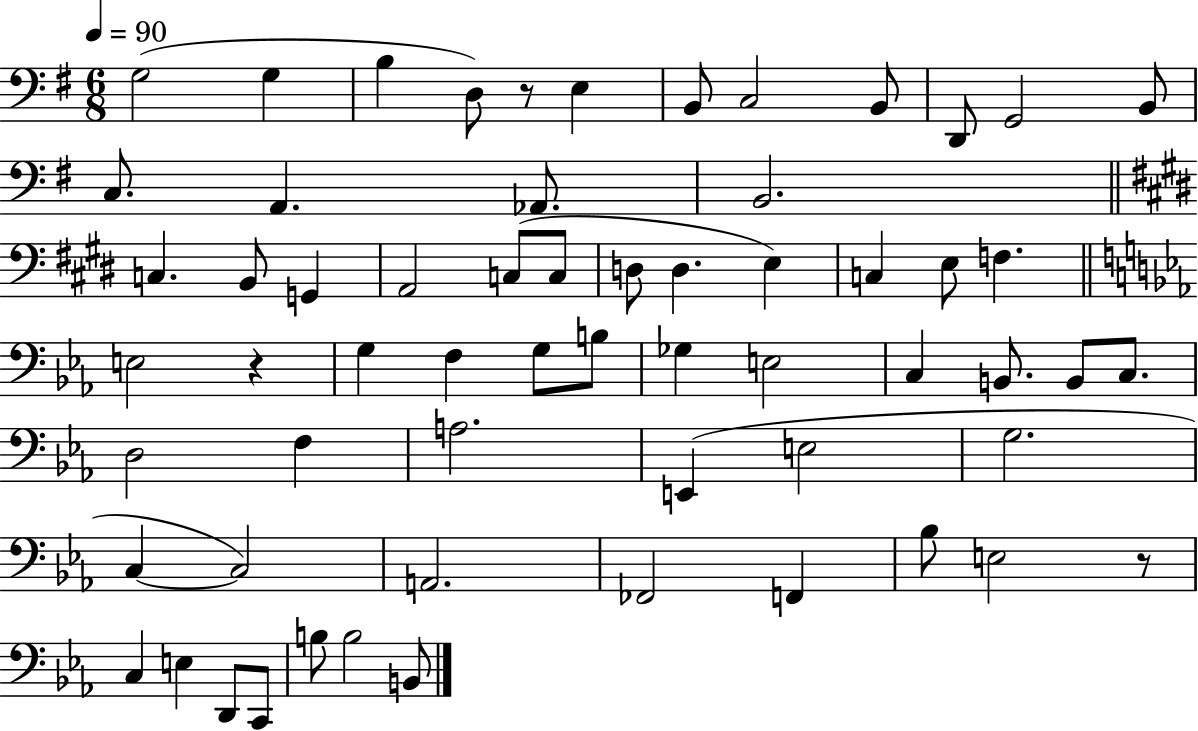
X:1
T:
M:6/8
L:1/8
Q:1/4=90
K:G clef=bass
(G,4 G,2 | B,2 D,) z E,2 | B,, C,4 B,, | D,, G,,4 B,, |
C,3/2 A,,3 _A,,3/2 | B,,6 ||
K:E clef=bass
=C,3 B,, =G,,2 | A,,4 (=C, =C, | =D, =D,3 E,2) | =C,2 E, =F,3 ||
K:Eb clef=bass
=E,4 z2 | G,2 F,2 G, =B, | _G,2 =E,4 | C,2 =B,,3/2 =B,, C,3/2 |
D,4 F,2 | =A,6 | (=E,,2 =E,4 | G,6 |
C,2- C,4) | =A,,6 | _F,,4 =F,,2 | B, =E,4 z |
C,2 =E,2 D,, C,, | =B, =B,4 =B,, |]